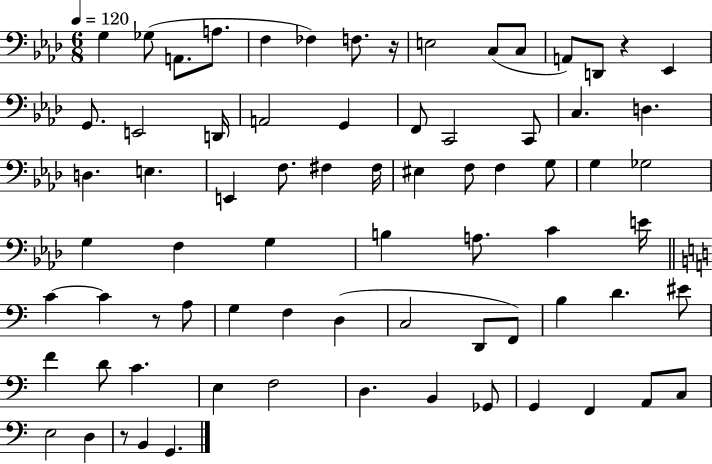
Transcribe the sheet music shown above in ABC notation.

X:1
T:
M:6/8
L:1/8
Q:1/4=120
K:Ab clef=bass
G,2 (_G, =A,,3/2 =A,3/2 | F,2 _F,2) =F,3/2 z/2 | =E,4 (C, C, | =A,,) =D,, z2 E,,2 |
G,,3/2 =E,,4 =D,,/2 | =A,,4 G,,2 | F,, C,,4 C,, | C,3 =D,3 |
=D,3 =E,3 | =E,,2 F,3/2 ^F,2 ^F,/2 | ^E,2 F, F,2 G, | G,2 _G,4 |
G,2 F,2 G,2 | =B,2 =A,3/2 C2 =E/2 ||
K:Am clef=bass
C2- C2 z A, | G,2 F,2 (D,2 | C,4 D,, F,,) | B,2 D3 ^E |
F2 D C3 | E,2 F,4 | D,3 B,,2 _G,, | G,,2 F,,2 A,, C, |
E,4 D,2 | z B,,2 G,,3 |]